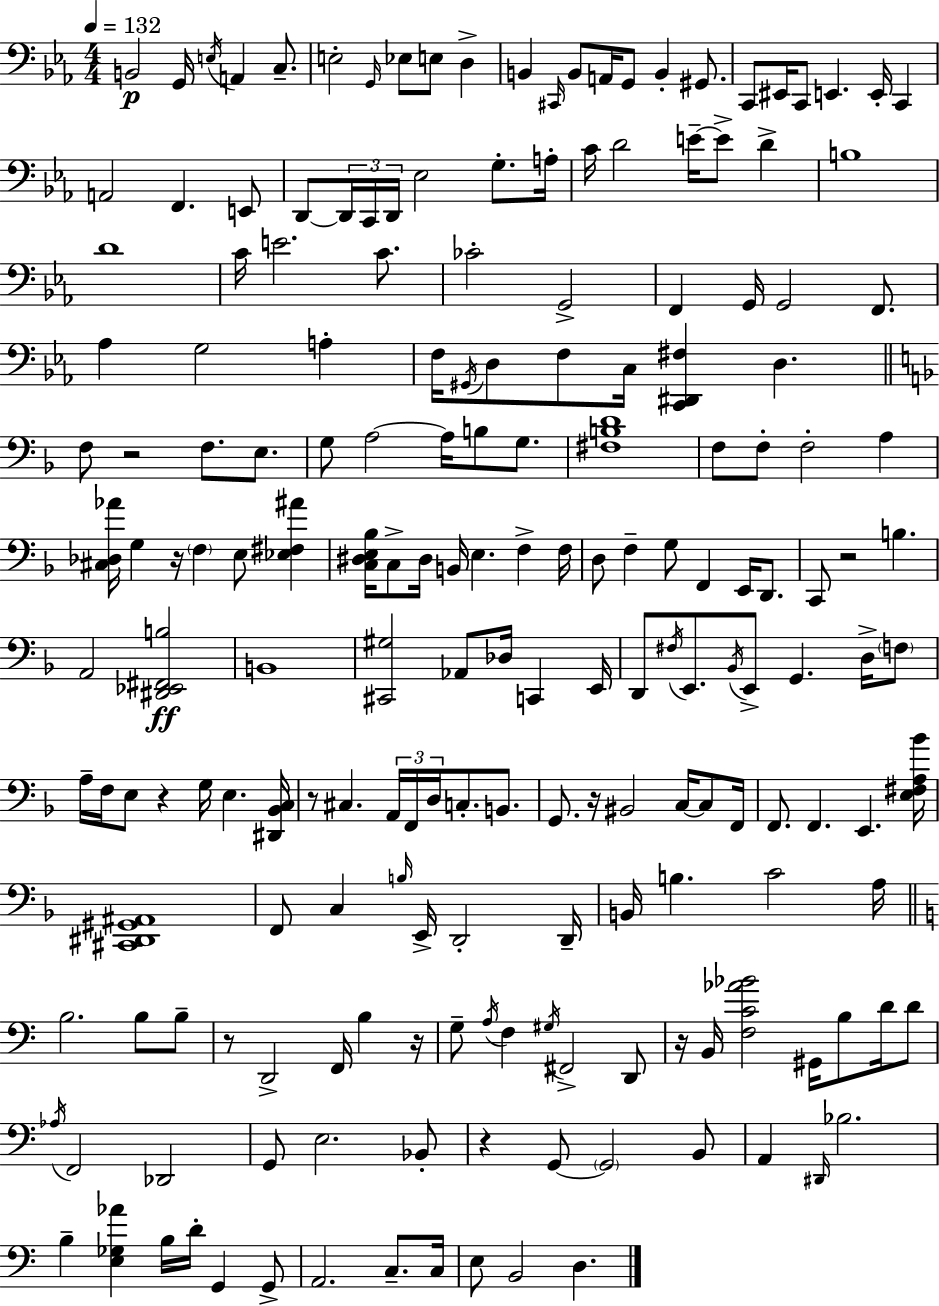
B2/h G2/s {E3/s} A2/q C3/e. E3/h {G2/s} Eb3/e E3/e D3/q B2/q {C#2/s} B2/e A2/s G2/e B2/q G#2/e. C2/e E#2/s C2/e E2/q. E2/s C2/q A2/h F2/q. E2/e D2/e 3(D2/s C2/s D2/s) Eb3/h G3/e. A3/s C4/s D4/h E4/s E4/e D4/q B3/w D4/w C4/s E4/h. C4/e. Cb4/h G2/h F2/q G2/s G2/h F2/e. Ab3/q G3/h A3/q F3/s {G#2/s} D3/e F3/e C3/s [C2,D#2,F#3]/q D3/q. F3/e R/h F3/e. E3/e. G3/e A3/h A3/s B3/e G3/e. [F#3,B3,D4]/w F3/e F3/e F3/h A3/q [C#3,Db3,Ab4]/s G3/q R/s F3/q E3/e [Eb3,F#3,A#4]/q [C3,D#3,E3,Bb3]/s C3/e D#3/s B2/s E3/q. F3/q F3/s D3/e F3/q G3/e F2/q E2/s D2/e. C2/e R/h B3/q. A2/h [D#2,Eb2,F#2,B3]/h B2/w [C#2,G#3]/h Ab2/e Db3/s C2/q E2/s D2/e {F#3/s} E2/e. {Bb2/s} E2/e G2/q. D3/s F3/e A3/s F3/s E3/e R/q G3/s E3/q. [D#2,Bb2,C3]/s R/e C#3/q. 3(A2/s F2/s D3/s) C3/e. B2/e. G2/e. R/s B#2/h C3/s C3/e F2/s F2/e. F2/q. E2/q. [E3,F#3,A3,Bb4]/s [C#2,D#2,G#2,A#2]/w F2/e C3/q {B3/s} E2/s D2/h D2/s B2/s B3/q. C4/h A3/s B3/h. B3/e B3/e R/e D2/h F2/s B3/q R/s G3/e {A3/s} F3/q {G#3/s} F#2/h D2/e R/s B2/s [F3,C4,Ab4,Bb4]/h G#2/s B3/e D4/s D4/e {Ab3/s} F2/h Db2/h G2/e E3/h. Bb2/e R/q G2/e G2/h B2/e A2/q {D#2/s} Bb3/h. B3/q [E3,Gb3,Ab4]/q B3/s D4/s G2/q G2/e A2/h. C3/e. C3/s E3/e B2/h D3/q.